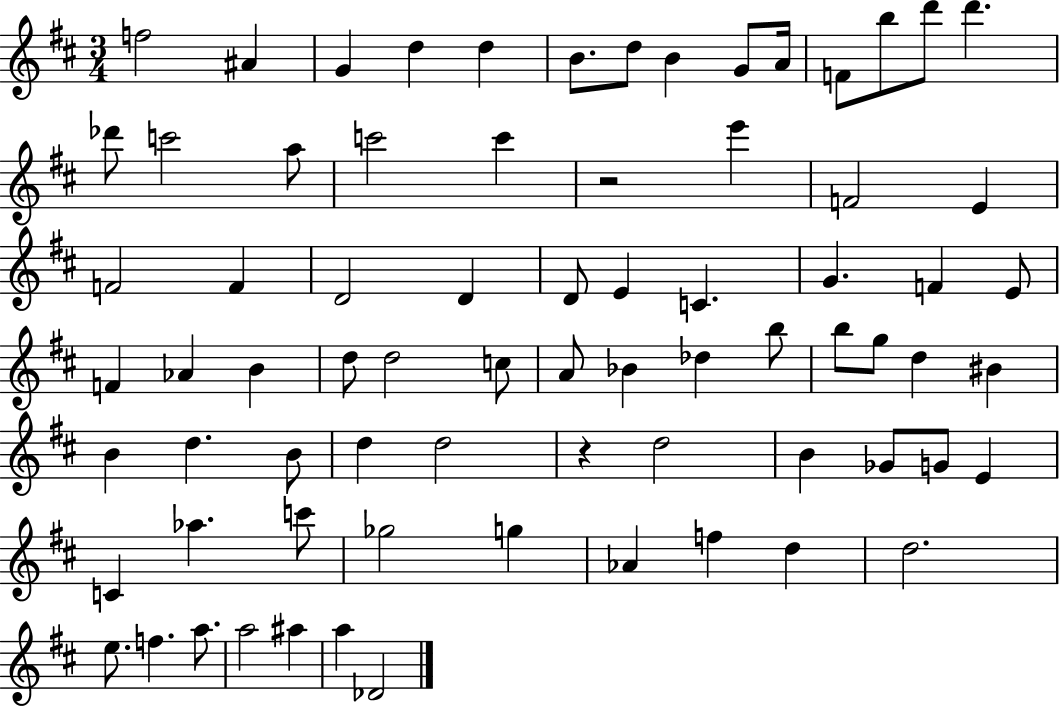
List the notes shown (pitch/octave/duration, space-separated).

F5/h A#4/q G4/q D5/q D5/q B4/e. D5/e B4/q G4/e A4/s F4/e B5/e D6/e D6/q. Db6/e C6/h A5/e C6/h C6/q R/h E6/q F4/h E4/q F4/h F4/q D4/h D4/q D4/e E4/q C4/q. G4/q. F4/q E4/e F4/q Ab4/q B4/q D5/e D5/h C5/e A4/e Bb4/q Db5/q B5/e B5/e G5/e D5/q B#4/q B4/q D5/q. B4/e D5/q D5/h R/q D5/h B4/q Gb4/e G4/e E4/q C4/q Ab5/q. C6/e Gb5/h G5/q Ab4/q F5/q D5/q D5/h. E5/e. F5/q. A5/e. A5/h A#5/q A5/q Db4/h